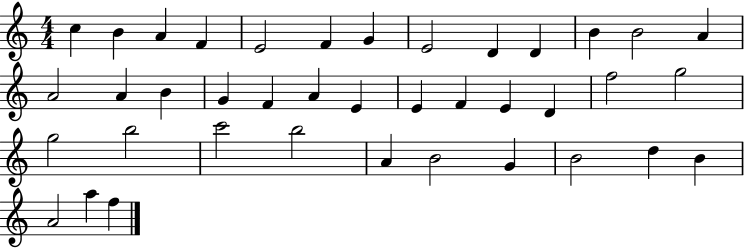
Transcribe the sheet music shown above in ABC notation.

X:1
T:
M:4/4
L:1/8
K:C
c2 B2 A2 F2 | E4 F2 G2 | E4 D2 D2 | B2 B4 A2 |
A4 A2 B2 | G2 F2 A2 E2 | E2 F2 E2 D2 | f4 g4 |
g4 b4 | c'4 b4 | A2 B4 G2 | B4 d2 B2 |
A4 a2 f2 |]